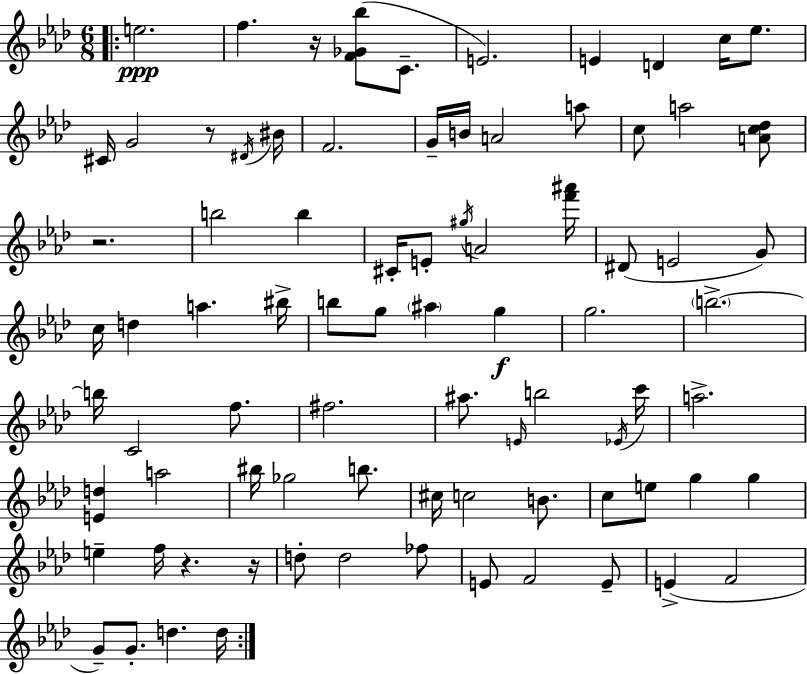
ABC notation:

X:1
T:
M:6/8
L:1/8
K:Ab
|: !ppp!=e6 | f3 z/2 ([F_Gb] !tenuto!C3/2 | =E6) | =E2 =D2 c/2 _e3/2 |
^C/2 G4 z {/^D/2} ^B/2 | F6 | !tenuto!G/2 =B/2 =A4 =a | c =a4 [=Acd] |
z6 | =b4 =b2 | .^C/2 .=E {/^g/2} =A4 [f'^a']/2 | (^D =E4 G) |
c/2 =d2 =a3 !accent!^b/2 | =b g ^a2 !f!g2 | g6 | !accent!=b6- |
=b/2 C4 f3/2 | ^f6 | ^a3/2 {=E/2} =b4 {/_E/2} c'/2 | !accent!=a6 |
[=E=d]2 =a4 | ^b/2 _g4 =b3/2 | ^c/2 =c4 =B3/2 | c =e g2 g2 |
!tenuto!=e2 f/2 z3 z/2 | .=d =d4 _f | =E F4 !tenuto!=E | (!accent!=E2 F4 |
!tenuto!G) .G3/2 =d3 =d/2 :|